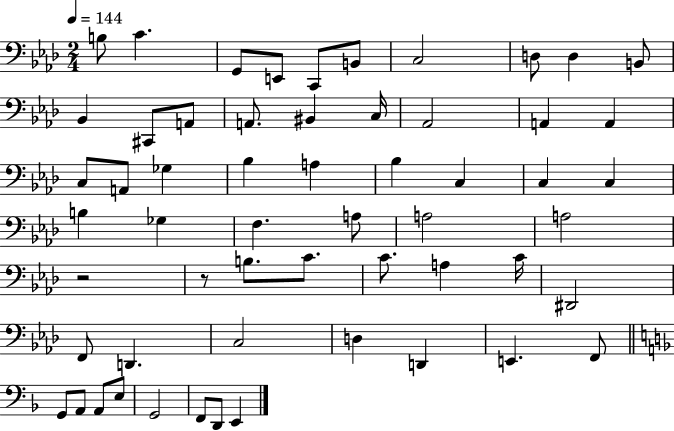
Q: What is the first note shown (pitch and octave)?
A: B3